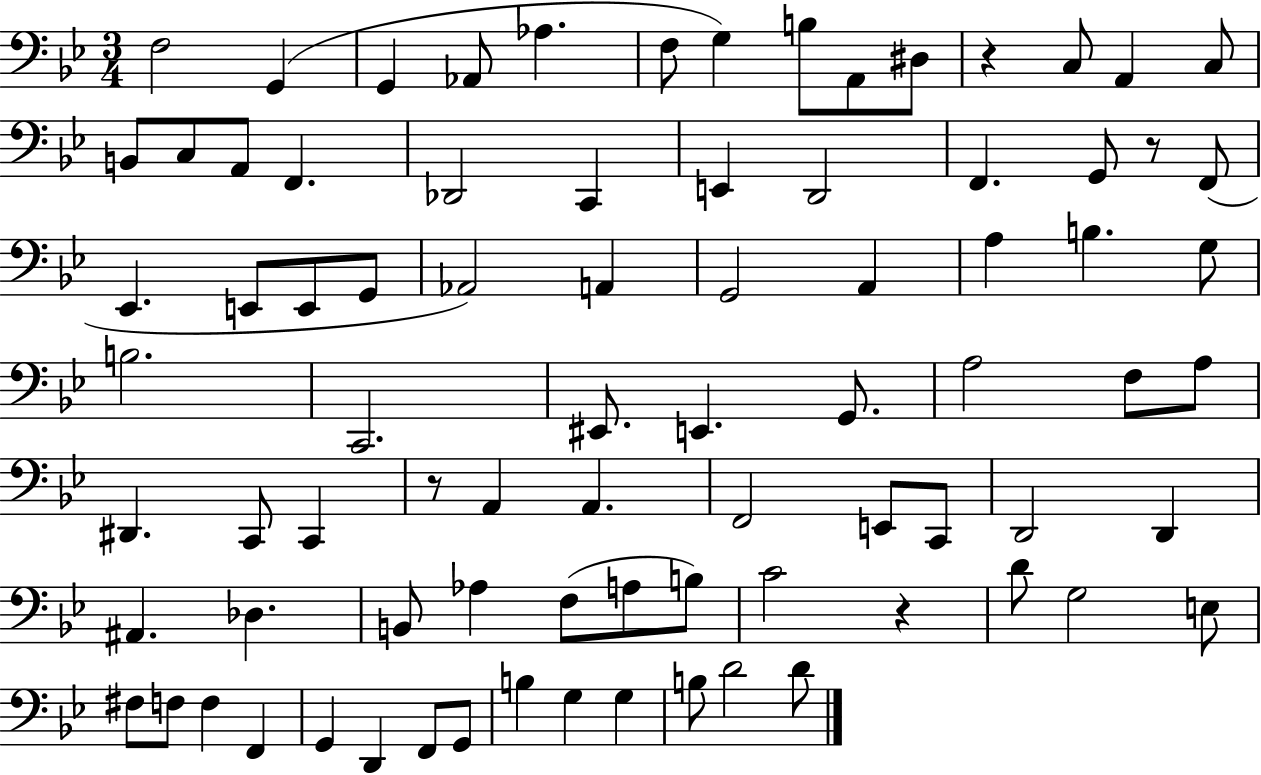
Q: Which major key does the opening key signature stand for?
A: Bb major